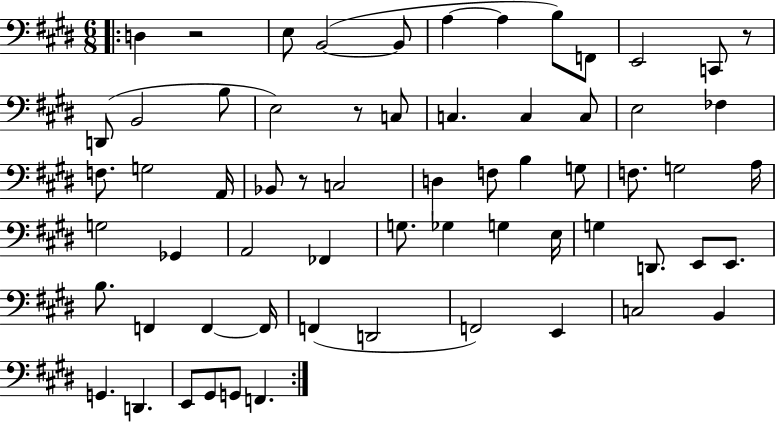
X:1
T:
M:6/8
L:1/8
K:E clef=bass
|: =D,2 z4 | E, (B,,4- B,, | A,2- A,2 B,) =F,, | E,,4 =C,, z |
(=D,, B,,4 B, | E,4) z =C, | =C,3 =C,2 =C, | E,4 _F,2 |
=F,3/2 =G,4 A,,/2 | _B,, z =C,4 | =D,2 =F, B,2 =G, | =F,3/2 =G,4 A,/2 |
=G,4 _G,,2 | A,,4 _F,,2 | =G,3/2 _G,2 =G,2 E,/2 | =G,2 =D,,3/2 E,, E,,3/2 |
B,3/2 =F,,2 =F,,2- =F,,/2 | (=F,,2 =D,,4 | =F,,4) E,,2 | =C,4 B,,2 |
=G,,3 =D,,3 | E,, G,, =G,, =F,,3 :|